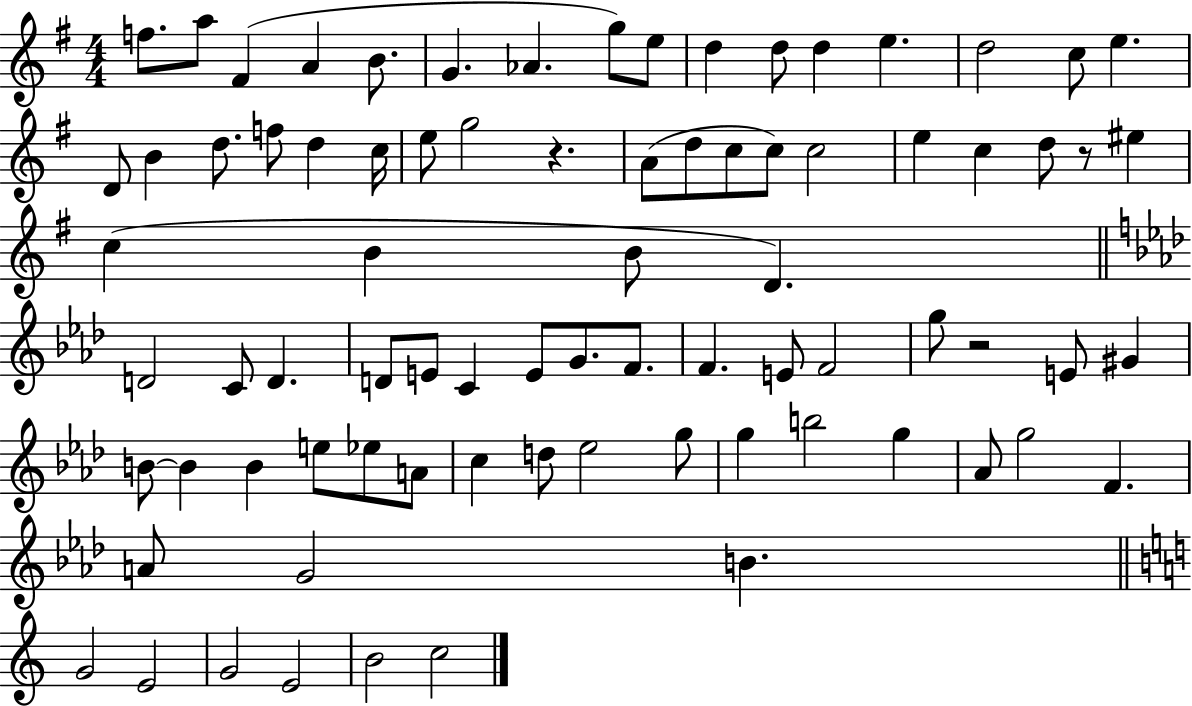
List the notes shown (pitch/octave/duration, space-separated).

F5/e. A5/e F#4/q A4/q B4/e. G4/q. Ab4/q. G5/e E5/e D5/q D5/e D5/q E5/q. D5/h C5/e E5/q. D4/e B4/q D5/e. F5/e D5/q C5/s E5/e G5/h R/q. A4/e D5/e C5/e C5/e C5/h E5/q C5/q D5/e R/e E#5/q C5/q B4/q B4/e D4/q. D4/h C4/e D4/q. D4/e E4/e C4/q E4/e G4/e. F4/e. F4/q. E4/e F4/h G5/e R/h E4/e G#4/q B4/e B4/q B4/q E5/e Eb5/e A4/e C5/q D5/e Eb5/h G5/e G5/q B5/h G5/q Ab4/e G5/h F4/q. A4/e G4/h B4/q. G4/h E4/h G4/h E4/h B4/h C5/h